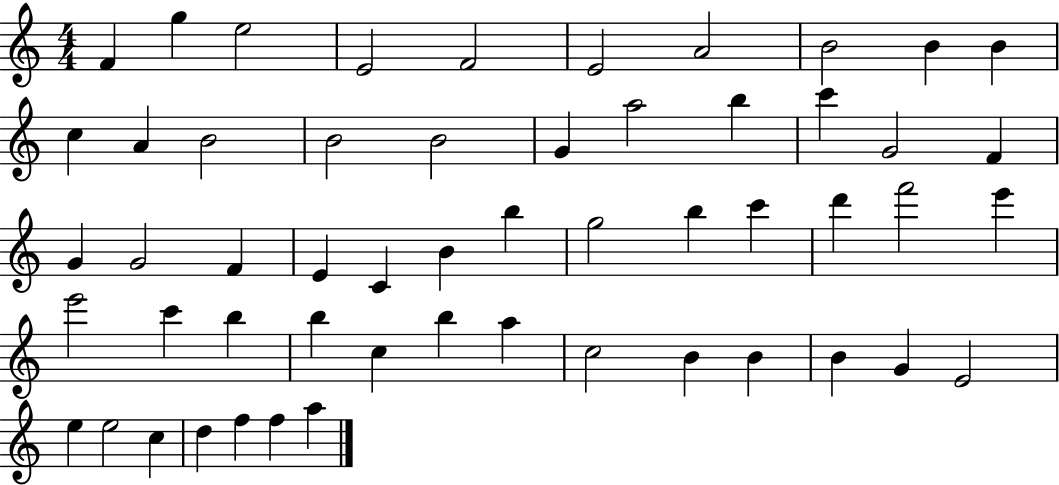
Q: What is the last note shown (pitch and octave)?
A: A5